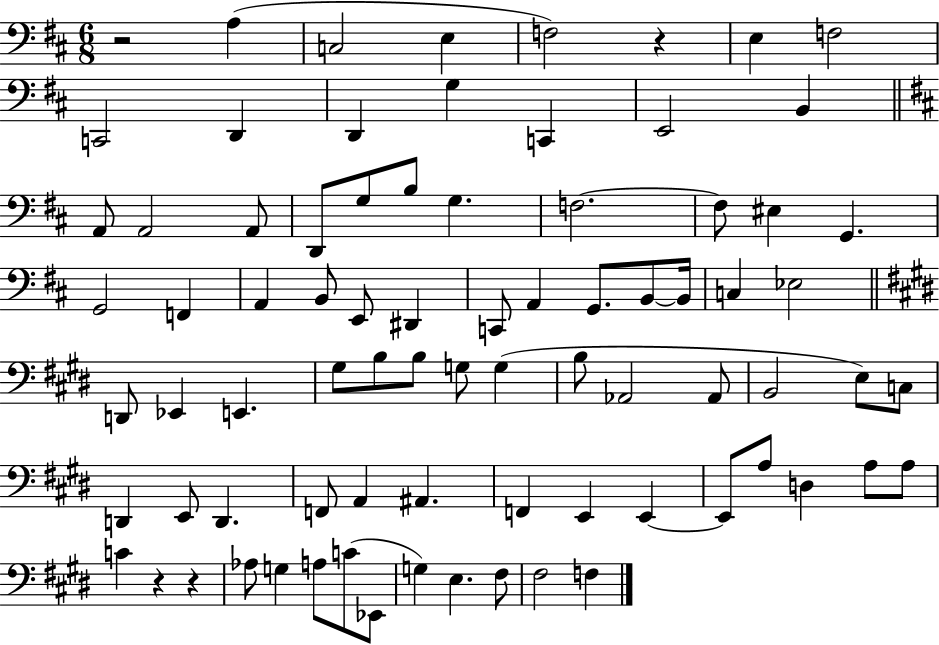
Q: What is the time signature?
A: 6/8